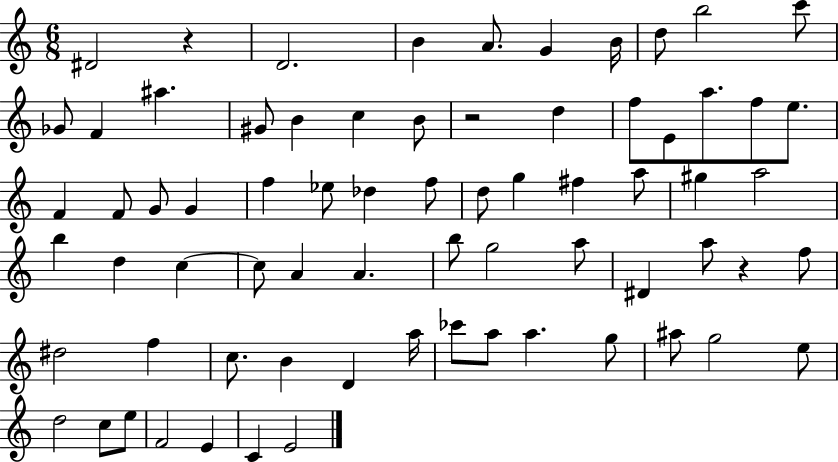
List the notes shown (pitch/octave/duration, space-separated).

D#4/h R/q D4/h. B4/q A4/e. G4/q B4/s D5/e B5/h C6/e Gb4/e F4/q A#5/q. G#4/e B4/q C5/q B4/e R/h D5/q F5/e E4/e A5/e. F5/e E5/e. F4/q F4/e G4/e G4/q F5/q Eb5/e Db5/q F5/e D5/e G5/q F#5/q A5/e G#5/q A5/h B5/q D5/q C5/q C5/e A4/q A4/q. B5/e G5/h A5/e D#4/q A5/e R/q F5/e D#5/h F5/q C5/e. B4/q D4/q A5/s Cb6/e A5/e A5/q. G5/e A#5/e G5/h E5/e D5/h C5/e E5/e F4/h E4/q C4/q E4/h